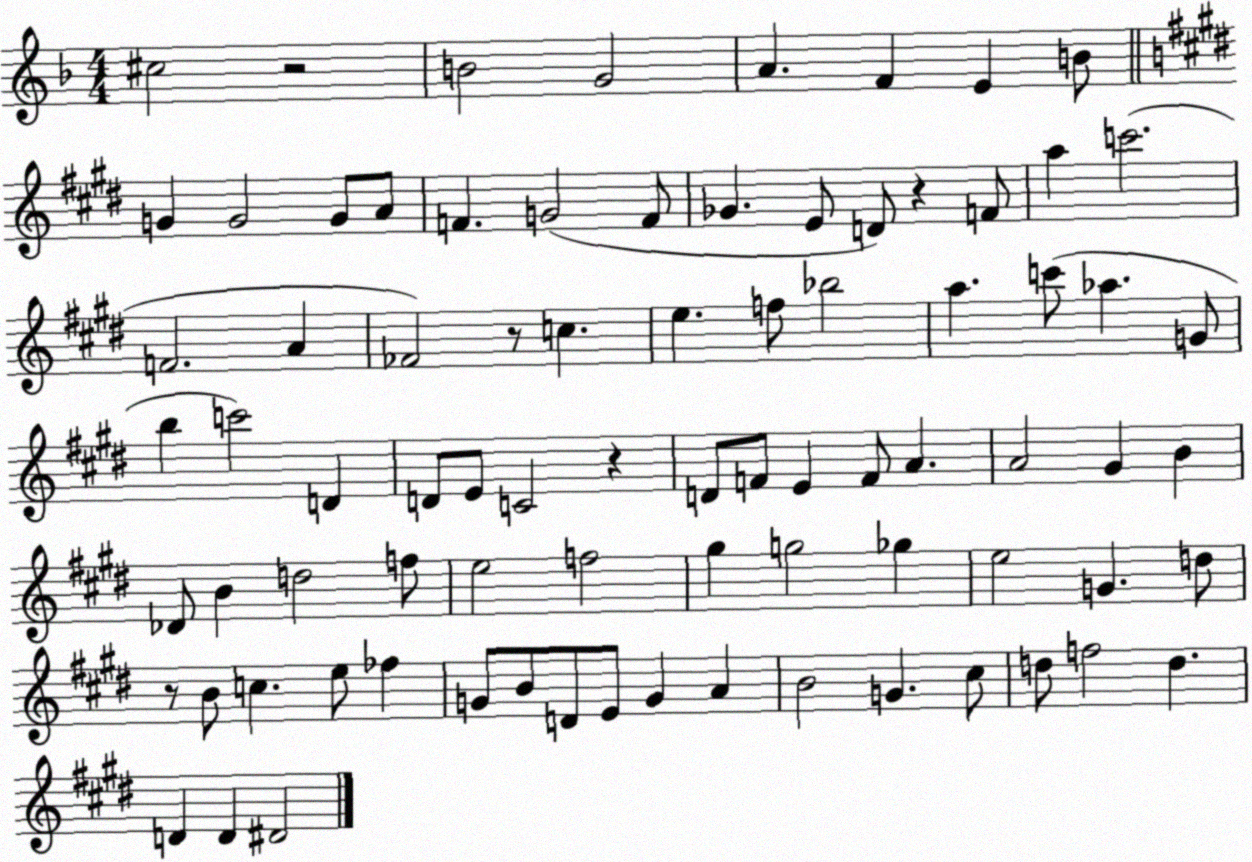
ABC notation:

X:1
T:
M:4/4
L:1/8
K:F
^c4 z4 | =B4 G4 | A3 F2 E2 =B ||
K:E
=G2 =G4 =G A | =F3 (=G4 =F | _G3 E =D) z2 =F | a2 (=c'6 |
=F6 A2 | _F4) z =c3 | e3 =f _b4 | a3 (=c' _a3 =G |
b2 =c'4) =D2 | =D E =C4 z2 | =D =F E2 =F A3 | A4 G2 B2 |
_D B2 =d4 =f | e4 =f4 | g2 =g4 _g2 | e4 =G3 =d |
z B =c3 e _f2 | =G B =D E =G2 A2 | B4 =G3 c | =d =f4 =d3 |
=D2 =D2 ^D4 |]